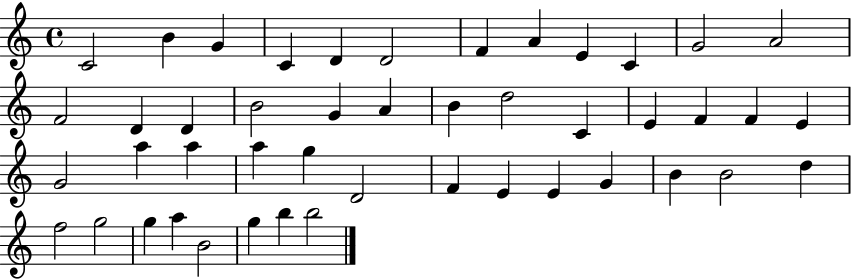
X:1
T:
M:C
L:1/8
K:C
C4 B2 G2 | C2 D2 D4 | F2 A2 E2 C2 | G4 A4 |
F4 D2 D2 | B4 G2 A2 | B2 d4 C2 | E2 F2 F2 E2 |
G4 a2 a2 | a2 g2 D4 | F2 E2 E2 G2 | B2 B4 d2 |
f4 g4 | g2 a2 B4 | g2 b2 b4 |]